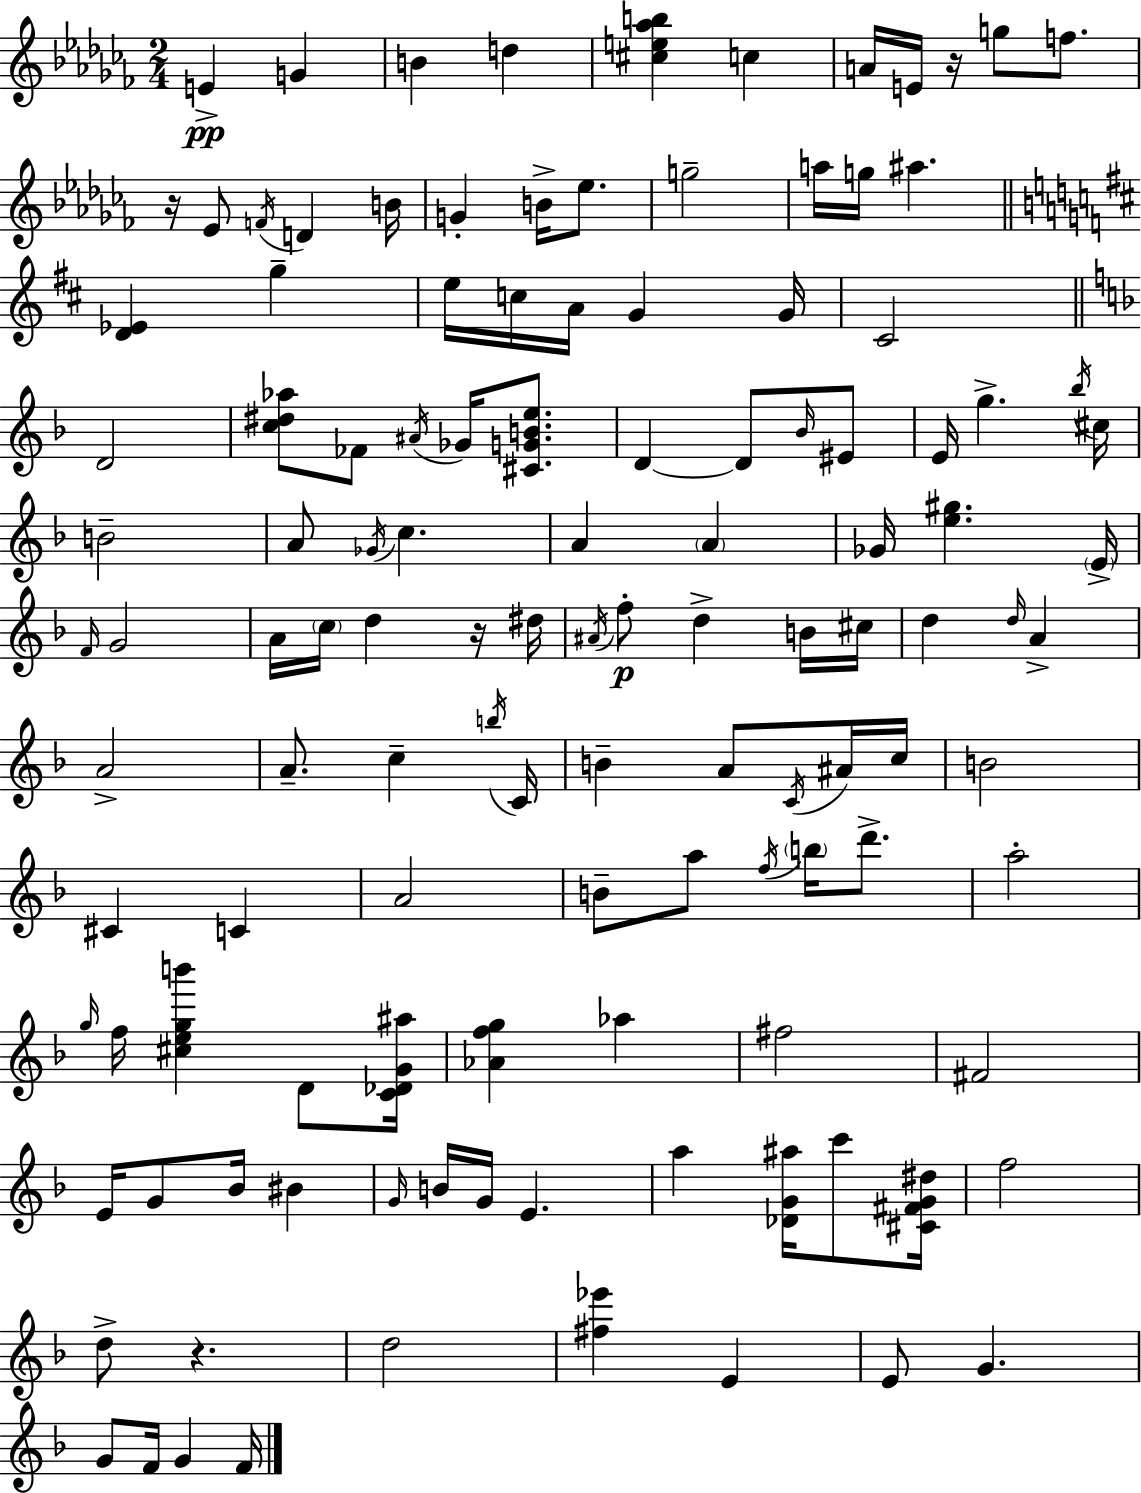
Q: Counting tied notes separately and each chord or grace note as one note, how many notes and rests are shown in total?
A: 122